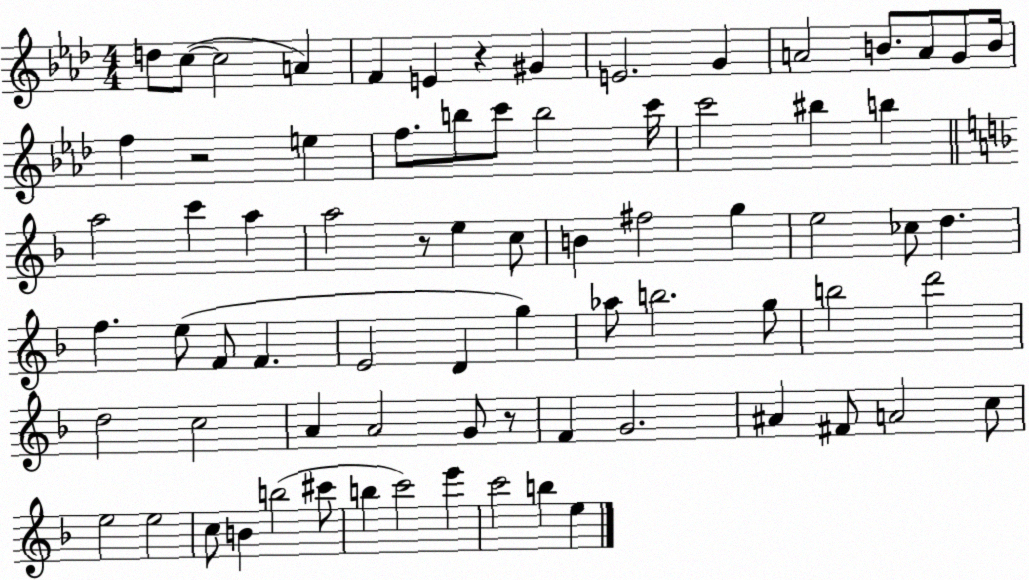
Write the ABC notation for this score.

X:1
T:
M:4/4
L:1/8
K:Ab
=d (c- c4 =A2) | F2 =E2 z2 ^G2 | =E6 G2 | =A4 =B3/2 =A G =B/2 |
f2 z4 =e2 | f3/2 =b c' =b4 c'/2 | c'4 ^b2 =b2 ||
K:F
a4 c'2 a2 | a4 z e2 c | =B2 ^f4 g2 | e4 _c d3 |
f3 (e F F3 | E4 D2 g2) | _a =b6 g | =b4 d'4 |
d4 c4 | A2 A4 G z | F2 G6 | ^A2 ^F =A4 c |
e4 e4 | c =B2 (=b4 ^c' | =b2 c'4) e'2 | c'4 =b2 e2 |]